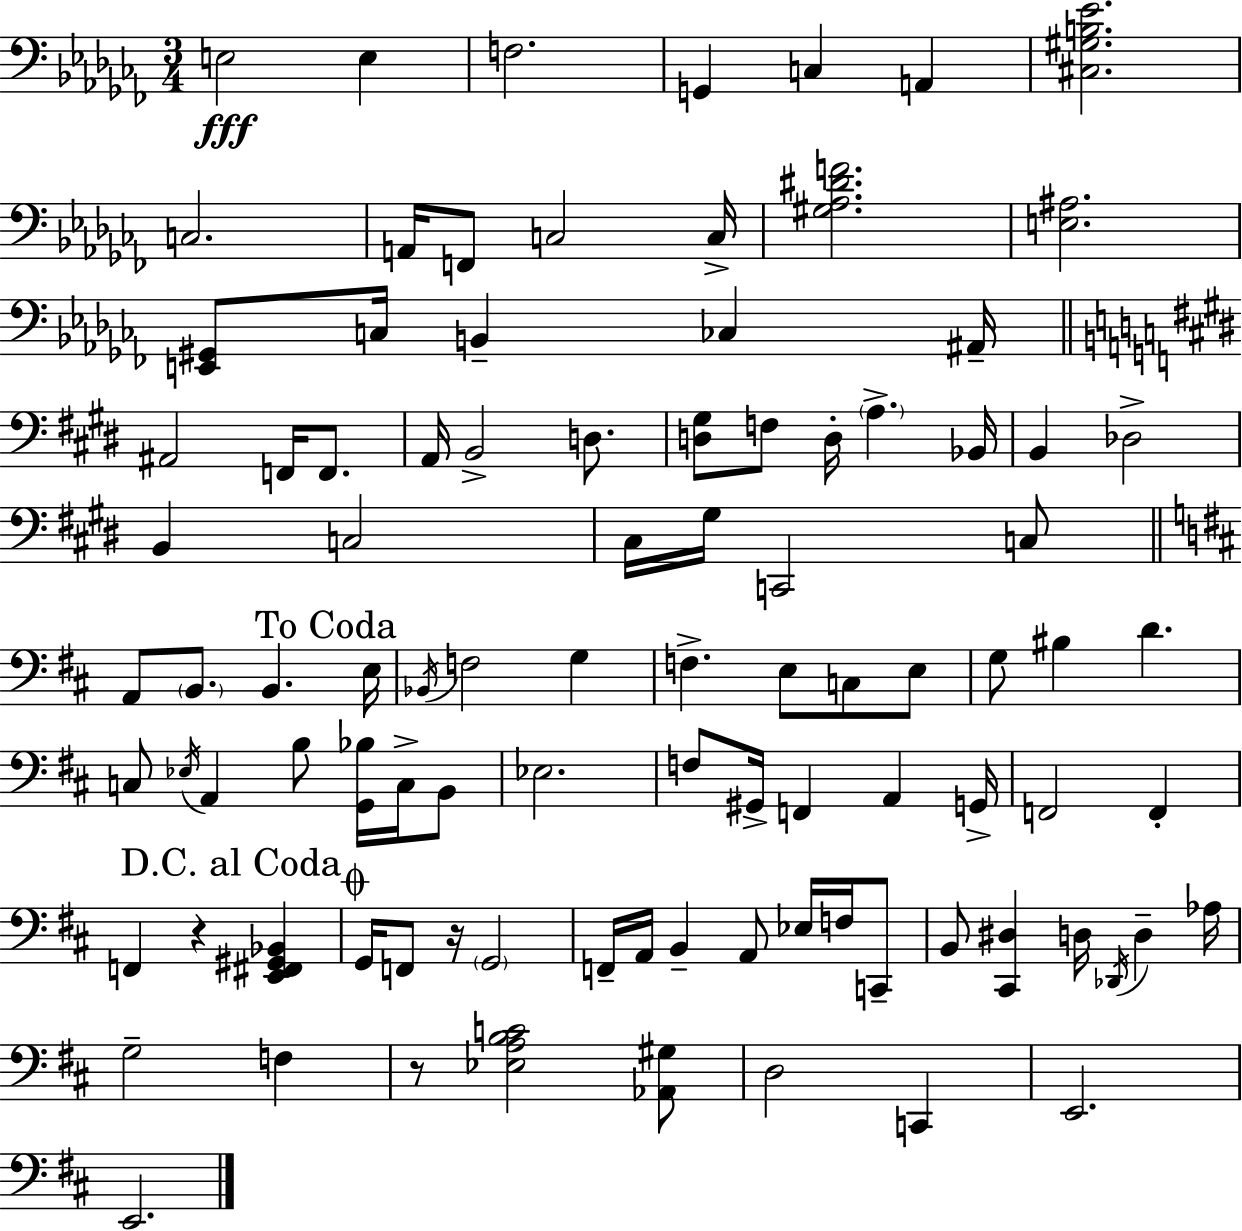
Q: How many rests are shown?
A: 3